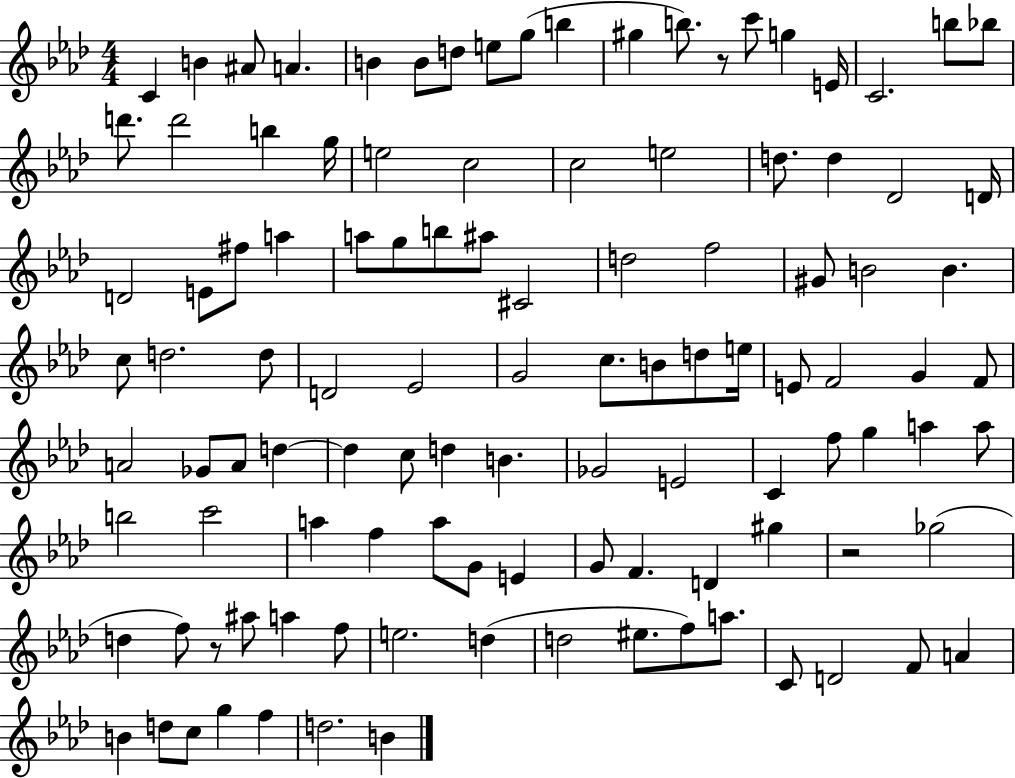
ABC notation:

X:1
T:
M:4/4
L:1/8
K:Ab
C2 =B2 ^A =A3 | =B2 =B =d =e (g =b2 | ^g2 =b3/2) z c' =g2 =E/2 | C6 =b _b |
=d'3/2 =d'4 =b2 g/2 | =e4 c4 | c4 =e4 | =d3/2 =d2 _D4 =D/2 |
=D4 =E ^f =a2 | =a g =b ^a ^C4 | =d4 f4 | ^G =B4 =B3 |
c =d6 =d | =D4 E4 | G4 c3/2 =B =d =e/2 | =E F4 G2 F |
=A4 _G =A =d2- | =d2 c =d2 =B3 | _G4 =E4 | C2 f g2 =a2 =a |
=b4 c'4 | =a2 f2 =a G =E2 | G F3 =D2 ^g2 | z4 (_g4 |
=d2 f) z ^a =a2 f | =e6 (=d2 | =d4 ^e3/2 f) =a3/2 | C =D4 F =A2 |
=B2 =d c g2 f2 | =d6 =B2 |]